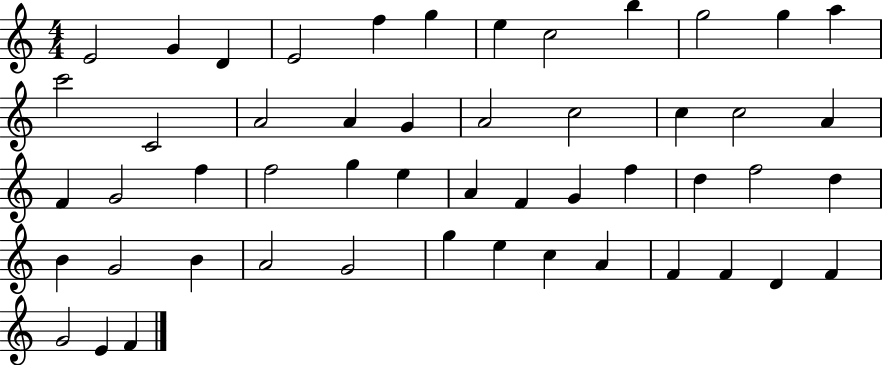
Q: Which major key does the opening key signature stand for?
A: C major